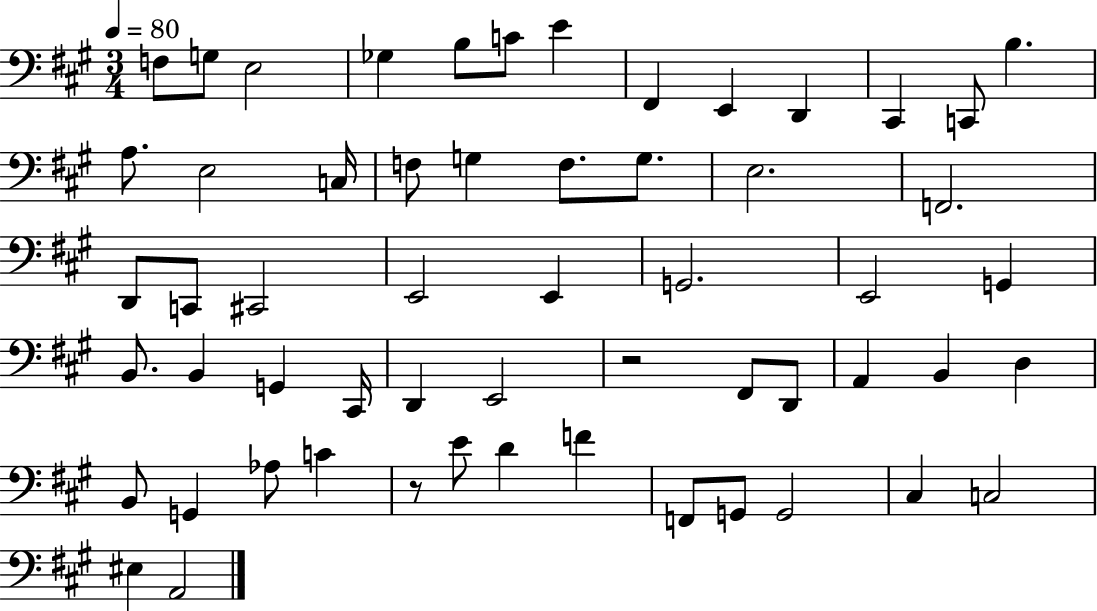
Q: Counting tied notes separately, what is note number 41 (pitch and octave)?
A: D3